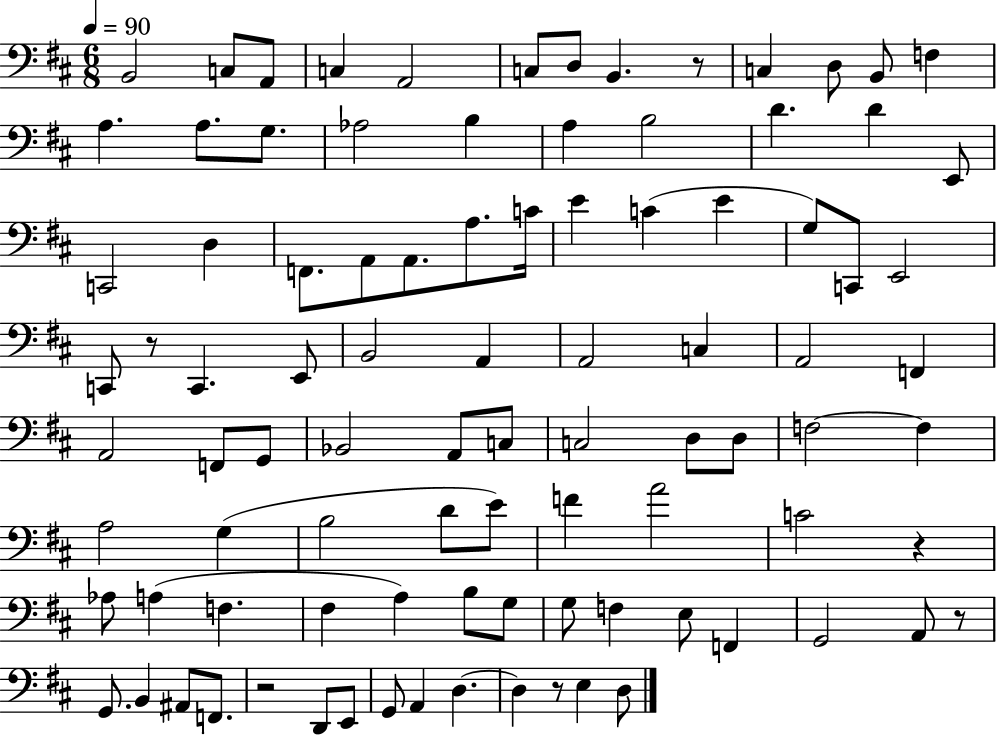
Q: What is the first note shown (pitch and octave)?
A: B2